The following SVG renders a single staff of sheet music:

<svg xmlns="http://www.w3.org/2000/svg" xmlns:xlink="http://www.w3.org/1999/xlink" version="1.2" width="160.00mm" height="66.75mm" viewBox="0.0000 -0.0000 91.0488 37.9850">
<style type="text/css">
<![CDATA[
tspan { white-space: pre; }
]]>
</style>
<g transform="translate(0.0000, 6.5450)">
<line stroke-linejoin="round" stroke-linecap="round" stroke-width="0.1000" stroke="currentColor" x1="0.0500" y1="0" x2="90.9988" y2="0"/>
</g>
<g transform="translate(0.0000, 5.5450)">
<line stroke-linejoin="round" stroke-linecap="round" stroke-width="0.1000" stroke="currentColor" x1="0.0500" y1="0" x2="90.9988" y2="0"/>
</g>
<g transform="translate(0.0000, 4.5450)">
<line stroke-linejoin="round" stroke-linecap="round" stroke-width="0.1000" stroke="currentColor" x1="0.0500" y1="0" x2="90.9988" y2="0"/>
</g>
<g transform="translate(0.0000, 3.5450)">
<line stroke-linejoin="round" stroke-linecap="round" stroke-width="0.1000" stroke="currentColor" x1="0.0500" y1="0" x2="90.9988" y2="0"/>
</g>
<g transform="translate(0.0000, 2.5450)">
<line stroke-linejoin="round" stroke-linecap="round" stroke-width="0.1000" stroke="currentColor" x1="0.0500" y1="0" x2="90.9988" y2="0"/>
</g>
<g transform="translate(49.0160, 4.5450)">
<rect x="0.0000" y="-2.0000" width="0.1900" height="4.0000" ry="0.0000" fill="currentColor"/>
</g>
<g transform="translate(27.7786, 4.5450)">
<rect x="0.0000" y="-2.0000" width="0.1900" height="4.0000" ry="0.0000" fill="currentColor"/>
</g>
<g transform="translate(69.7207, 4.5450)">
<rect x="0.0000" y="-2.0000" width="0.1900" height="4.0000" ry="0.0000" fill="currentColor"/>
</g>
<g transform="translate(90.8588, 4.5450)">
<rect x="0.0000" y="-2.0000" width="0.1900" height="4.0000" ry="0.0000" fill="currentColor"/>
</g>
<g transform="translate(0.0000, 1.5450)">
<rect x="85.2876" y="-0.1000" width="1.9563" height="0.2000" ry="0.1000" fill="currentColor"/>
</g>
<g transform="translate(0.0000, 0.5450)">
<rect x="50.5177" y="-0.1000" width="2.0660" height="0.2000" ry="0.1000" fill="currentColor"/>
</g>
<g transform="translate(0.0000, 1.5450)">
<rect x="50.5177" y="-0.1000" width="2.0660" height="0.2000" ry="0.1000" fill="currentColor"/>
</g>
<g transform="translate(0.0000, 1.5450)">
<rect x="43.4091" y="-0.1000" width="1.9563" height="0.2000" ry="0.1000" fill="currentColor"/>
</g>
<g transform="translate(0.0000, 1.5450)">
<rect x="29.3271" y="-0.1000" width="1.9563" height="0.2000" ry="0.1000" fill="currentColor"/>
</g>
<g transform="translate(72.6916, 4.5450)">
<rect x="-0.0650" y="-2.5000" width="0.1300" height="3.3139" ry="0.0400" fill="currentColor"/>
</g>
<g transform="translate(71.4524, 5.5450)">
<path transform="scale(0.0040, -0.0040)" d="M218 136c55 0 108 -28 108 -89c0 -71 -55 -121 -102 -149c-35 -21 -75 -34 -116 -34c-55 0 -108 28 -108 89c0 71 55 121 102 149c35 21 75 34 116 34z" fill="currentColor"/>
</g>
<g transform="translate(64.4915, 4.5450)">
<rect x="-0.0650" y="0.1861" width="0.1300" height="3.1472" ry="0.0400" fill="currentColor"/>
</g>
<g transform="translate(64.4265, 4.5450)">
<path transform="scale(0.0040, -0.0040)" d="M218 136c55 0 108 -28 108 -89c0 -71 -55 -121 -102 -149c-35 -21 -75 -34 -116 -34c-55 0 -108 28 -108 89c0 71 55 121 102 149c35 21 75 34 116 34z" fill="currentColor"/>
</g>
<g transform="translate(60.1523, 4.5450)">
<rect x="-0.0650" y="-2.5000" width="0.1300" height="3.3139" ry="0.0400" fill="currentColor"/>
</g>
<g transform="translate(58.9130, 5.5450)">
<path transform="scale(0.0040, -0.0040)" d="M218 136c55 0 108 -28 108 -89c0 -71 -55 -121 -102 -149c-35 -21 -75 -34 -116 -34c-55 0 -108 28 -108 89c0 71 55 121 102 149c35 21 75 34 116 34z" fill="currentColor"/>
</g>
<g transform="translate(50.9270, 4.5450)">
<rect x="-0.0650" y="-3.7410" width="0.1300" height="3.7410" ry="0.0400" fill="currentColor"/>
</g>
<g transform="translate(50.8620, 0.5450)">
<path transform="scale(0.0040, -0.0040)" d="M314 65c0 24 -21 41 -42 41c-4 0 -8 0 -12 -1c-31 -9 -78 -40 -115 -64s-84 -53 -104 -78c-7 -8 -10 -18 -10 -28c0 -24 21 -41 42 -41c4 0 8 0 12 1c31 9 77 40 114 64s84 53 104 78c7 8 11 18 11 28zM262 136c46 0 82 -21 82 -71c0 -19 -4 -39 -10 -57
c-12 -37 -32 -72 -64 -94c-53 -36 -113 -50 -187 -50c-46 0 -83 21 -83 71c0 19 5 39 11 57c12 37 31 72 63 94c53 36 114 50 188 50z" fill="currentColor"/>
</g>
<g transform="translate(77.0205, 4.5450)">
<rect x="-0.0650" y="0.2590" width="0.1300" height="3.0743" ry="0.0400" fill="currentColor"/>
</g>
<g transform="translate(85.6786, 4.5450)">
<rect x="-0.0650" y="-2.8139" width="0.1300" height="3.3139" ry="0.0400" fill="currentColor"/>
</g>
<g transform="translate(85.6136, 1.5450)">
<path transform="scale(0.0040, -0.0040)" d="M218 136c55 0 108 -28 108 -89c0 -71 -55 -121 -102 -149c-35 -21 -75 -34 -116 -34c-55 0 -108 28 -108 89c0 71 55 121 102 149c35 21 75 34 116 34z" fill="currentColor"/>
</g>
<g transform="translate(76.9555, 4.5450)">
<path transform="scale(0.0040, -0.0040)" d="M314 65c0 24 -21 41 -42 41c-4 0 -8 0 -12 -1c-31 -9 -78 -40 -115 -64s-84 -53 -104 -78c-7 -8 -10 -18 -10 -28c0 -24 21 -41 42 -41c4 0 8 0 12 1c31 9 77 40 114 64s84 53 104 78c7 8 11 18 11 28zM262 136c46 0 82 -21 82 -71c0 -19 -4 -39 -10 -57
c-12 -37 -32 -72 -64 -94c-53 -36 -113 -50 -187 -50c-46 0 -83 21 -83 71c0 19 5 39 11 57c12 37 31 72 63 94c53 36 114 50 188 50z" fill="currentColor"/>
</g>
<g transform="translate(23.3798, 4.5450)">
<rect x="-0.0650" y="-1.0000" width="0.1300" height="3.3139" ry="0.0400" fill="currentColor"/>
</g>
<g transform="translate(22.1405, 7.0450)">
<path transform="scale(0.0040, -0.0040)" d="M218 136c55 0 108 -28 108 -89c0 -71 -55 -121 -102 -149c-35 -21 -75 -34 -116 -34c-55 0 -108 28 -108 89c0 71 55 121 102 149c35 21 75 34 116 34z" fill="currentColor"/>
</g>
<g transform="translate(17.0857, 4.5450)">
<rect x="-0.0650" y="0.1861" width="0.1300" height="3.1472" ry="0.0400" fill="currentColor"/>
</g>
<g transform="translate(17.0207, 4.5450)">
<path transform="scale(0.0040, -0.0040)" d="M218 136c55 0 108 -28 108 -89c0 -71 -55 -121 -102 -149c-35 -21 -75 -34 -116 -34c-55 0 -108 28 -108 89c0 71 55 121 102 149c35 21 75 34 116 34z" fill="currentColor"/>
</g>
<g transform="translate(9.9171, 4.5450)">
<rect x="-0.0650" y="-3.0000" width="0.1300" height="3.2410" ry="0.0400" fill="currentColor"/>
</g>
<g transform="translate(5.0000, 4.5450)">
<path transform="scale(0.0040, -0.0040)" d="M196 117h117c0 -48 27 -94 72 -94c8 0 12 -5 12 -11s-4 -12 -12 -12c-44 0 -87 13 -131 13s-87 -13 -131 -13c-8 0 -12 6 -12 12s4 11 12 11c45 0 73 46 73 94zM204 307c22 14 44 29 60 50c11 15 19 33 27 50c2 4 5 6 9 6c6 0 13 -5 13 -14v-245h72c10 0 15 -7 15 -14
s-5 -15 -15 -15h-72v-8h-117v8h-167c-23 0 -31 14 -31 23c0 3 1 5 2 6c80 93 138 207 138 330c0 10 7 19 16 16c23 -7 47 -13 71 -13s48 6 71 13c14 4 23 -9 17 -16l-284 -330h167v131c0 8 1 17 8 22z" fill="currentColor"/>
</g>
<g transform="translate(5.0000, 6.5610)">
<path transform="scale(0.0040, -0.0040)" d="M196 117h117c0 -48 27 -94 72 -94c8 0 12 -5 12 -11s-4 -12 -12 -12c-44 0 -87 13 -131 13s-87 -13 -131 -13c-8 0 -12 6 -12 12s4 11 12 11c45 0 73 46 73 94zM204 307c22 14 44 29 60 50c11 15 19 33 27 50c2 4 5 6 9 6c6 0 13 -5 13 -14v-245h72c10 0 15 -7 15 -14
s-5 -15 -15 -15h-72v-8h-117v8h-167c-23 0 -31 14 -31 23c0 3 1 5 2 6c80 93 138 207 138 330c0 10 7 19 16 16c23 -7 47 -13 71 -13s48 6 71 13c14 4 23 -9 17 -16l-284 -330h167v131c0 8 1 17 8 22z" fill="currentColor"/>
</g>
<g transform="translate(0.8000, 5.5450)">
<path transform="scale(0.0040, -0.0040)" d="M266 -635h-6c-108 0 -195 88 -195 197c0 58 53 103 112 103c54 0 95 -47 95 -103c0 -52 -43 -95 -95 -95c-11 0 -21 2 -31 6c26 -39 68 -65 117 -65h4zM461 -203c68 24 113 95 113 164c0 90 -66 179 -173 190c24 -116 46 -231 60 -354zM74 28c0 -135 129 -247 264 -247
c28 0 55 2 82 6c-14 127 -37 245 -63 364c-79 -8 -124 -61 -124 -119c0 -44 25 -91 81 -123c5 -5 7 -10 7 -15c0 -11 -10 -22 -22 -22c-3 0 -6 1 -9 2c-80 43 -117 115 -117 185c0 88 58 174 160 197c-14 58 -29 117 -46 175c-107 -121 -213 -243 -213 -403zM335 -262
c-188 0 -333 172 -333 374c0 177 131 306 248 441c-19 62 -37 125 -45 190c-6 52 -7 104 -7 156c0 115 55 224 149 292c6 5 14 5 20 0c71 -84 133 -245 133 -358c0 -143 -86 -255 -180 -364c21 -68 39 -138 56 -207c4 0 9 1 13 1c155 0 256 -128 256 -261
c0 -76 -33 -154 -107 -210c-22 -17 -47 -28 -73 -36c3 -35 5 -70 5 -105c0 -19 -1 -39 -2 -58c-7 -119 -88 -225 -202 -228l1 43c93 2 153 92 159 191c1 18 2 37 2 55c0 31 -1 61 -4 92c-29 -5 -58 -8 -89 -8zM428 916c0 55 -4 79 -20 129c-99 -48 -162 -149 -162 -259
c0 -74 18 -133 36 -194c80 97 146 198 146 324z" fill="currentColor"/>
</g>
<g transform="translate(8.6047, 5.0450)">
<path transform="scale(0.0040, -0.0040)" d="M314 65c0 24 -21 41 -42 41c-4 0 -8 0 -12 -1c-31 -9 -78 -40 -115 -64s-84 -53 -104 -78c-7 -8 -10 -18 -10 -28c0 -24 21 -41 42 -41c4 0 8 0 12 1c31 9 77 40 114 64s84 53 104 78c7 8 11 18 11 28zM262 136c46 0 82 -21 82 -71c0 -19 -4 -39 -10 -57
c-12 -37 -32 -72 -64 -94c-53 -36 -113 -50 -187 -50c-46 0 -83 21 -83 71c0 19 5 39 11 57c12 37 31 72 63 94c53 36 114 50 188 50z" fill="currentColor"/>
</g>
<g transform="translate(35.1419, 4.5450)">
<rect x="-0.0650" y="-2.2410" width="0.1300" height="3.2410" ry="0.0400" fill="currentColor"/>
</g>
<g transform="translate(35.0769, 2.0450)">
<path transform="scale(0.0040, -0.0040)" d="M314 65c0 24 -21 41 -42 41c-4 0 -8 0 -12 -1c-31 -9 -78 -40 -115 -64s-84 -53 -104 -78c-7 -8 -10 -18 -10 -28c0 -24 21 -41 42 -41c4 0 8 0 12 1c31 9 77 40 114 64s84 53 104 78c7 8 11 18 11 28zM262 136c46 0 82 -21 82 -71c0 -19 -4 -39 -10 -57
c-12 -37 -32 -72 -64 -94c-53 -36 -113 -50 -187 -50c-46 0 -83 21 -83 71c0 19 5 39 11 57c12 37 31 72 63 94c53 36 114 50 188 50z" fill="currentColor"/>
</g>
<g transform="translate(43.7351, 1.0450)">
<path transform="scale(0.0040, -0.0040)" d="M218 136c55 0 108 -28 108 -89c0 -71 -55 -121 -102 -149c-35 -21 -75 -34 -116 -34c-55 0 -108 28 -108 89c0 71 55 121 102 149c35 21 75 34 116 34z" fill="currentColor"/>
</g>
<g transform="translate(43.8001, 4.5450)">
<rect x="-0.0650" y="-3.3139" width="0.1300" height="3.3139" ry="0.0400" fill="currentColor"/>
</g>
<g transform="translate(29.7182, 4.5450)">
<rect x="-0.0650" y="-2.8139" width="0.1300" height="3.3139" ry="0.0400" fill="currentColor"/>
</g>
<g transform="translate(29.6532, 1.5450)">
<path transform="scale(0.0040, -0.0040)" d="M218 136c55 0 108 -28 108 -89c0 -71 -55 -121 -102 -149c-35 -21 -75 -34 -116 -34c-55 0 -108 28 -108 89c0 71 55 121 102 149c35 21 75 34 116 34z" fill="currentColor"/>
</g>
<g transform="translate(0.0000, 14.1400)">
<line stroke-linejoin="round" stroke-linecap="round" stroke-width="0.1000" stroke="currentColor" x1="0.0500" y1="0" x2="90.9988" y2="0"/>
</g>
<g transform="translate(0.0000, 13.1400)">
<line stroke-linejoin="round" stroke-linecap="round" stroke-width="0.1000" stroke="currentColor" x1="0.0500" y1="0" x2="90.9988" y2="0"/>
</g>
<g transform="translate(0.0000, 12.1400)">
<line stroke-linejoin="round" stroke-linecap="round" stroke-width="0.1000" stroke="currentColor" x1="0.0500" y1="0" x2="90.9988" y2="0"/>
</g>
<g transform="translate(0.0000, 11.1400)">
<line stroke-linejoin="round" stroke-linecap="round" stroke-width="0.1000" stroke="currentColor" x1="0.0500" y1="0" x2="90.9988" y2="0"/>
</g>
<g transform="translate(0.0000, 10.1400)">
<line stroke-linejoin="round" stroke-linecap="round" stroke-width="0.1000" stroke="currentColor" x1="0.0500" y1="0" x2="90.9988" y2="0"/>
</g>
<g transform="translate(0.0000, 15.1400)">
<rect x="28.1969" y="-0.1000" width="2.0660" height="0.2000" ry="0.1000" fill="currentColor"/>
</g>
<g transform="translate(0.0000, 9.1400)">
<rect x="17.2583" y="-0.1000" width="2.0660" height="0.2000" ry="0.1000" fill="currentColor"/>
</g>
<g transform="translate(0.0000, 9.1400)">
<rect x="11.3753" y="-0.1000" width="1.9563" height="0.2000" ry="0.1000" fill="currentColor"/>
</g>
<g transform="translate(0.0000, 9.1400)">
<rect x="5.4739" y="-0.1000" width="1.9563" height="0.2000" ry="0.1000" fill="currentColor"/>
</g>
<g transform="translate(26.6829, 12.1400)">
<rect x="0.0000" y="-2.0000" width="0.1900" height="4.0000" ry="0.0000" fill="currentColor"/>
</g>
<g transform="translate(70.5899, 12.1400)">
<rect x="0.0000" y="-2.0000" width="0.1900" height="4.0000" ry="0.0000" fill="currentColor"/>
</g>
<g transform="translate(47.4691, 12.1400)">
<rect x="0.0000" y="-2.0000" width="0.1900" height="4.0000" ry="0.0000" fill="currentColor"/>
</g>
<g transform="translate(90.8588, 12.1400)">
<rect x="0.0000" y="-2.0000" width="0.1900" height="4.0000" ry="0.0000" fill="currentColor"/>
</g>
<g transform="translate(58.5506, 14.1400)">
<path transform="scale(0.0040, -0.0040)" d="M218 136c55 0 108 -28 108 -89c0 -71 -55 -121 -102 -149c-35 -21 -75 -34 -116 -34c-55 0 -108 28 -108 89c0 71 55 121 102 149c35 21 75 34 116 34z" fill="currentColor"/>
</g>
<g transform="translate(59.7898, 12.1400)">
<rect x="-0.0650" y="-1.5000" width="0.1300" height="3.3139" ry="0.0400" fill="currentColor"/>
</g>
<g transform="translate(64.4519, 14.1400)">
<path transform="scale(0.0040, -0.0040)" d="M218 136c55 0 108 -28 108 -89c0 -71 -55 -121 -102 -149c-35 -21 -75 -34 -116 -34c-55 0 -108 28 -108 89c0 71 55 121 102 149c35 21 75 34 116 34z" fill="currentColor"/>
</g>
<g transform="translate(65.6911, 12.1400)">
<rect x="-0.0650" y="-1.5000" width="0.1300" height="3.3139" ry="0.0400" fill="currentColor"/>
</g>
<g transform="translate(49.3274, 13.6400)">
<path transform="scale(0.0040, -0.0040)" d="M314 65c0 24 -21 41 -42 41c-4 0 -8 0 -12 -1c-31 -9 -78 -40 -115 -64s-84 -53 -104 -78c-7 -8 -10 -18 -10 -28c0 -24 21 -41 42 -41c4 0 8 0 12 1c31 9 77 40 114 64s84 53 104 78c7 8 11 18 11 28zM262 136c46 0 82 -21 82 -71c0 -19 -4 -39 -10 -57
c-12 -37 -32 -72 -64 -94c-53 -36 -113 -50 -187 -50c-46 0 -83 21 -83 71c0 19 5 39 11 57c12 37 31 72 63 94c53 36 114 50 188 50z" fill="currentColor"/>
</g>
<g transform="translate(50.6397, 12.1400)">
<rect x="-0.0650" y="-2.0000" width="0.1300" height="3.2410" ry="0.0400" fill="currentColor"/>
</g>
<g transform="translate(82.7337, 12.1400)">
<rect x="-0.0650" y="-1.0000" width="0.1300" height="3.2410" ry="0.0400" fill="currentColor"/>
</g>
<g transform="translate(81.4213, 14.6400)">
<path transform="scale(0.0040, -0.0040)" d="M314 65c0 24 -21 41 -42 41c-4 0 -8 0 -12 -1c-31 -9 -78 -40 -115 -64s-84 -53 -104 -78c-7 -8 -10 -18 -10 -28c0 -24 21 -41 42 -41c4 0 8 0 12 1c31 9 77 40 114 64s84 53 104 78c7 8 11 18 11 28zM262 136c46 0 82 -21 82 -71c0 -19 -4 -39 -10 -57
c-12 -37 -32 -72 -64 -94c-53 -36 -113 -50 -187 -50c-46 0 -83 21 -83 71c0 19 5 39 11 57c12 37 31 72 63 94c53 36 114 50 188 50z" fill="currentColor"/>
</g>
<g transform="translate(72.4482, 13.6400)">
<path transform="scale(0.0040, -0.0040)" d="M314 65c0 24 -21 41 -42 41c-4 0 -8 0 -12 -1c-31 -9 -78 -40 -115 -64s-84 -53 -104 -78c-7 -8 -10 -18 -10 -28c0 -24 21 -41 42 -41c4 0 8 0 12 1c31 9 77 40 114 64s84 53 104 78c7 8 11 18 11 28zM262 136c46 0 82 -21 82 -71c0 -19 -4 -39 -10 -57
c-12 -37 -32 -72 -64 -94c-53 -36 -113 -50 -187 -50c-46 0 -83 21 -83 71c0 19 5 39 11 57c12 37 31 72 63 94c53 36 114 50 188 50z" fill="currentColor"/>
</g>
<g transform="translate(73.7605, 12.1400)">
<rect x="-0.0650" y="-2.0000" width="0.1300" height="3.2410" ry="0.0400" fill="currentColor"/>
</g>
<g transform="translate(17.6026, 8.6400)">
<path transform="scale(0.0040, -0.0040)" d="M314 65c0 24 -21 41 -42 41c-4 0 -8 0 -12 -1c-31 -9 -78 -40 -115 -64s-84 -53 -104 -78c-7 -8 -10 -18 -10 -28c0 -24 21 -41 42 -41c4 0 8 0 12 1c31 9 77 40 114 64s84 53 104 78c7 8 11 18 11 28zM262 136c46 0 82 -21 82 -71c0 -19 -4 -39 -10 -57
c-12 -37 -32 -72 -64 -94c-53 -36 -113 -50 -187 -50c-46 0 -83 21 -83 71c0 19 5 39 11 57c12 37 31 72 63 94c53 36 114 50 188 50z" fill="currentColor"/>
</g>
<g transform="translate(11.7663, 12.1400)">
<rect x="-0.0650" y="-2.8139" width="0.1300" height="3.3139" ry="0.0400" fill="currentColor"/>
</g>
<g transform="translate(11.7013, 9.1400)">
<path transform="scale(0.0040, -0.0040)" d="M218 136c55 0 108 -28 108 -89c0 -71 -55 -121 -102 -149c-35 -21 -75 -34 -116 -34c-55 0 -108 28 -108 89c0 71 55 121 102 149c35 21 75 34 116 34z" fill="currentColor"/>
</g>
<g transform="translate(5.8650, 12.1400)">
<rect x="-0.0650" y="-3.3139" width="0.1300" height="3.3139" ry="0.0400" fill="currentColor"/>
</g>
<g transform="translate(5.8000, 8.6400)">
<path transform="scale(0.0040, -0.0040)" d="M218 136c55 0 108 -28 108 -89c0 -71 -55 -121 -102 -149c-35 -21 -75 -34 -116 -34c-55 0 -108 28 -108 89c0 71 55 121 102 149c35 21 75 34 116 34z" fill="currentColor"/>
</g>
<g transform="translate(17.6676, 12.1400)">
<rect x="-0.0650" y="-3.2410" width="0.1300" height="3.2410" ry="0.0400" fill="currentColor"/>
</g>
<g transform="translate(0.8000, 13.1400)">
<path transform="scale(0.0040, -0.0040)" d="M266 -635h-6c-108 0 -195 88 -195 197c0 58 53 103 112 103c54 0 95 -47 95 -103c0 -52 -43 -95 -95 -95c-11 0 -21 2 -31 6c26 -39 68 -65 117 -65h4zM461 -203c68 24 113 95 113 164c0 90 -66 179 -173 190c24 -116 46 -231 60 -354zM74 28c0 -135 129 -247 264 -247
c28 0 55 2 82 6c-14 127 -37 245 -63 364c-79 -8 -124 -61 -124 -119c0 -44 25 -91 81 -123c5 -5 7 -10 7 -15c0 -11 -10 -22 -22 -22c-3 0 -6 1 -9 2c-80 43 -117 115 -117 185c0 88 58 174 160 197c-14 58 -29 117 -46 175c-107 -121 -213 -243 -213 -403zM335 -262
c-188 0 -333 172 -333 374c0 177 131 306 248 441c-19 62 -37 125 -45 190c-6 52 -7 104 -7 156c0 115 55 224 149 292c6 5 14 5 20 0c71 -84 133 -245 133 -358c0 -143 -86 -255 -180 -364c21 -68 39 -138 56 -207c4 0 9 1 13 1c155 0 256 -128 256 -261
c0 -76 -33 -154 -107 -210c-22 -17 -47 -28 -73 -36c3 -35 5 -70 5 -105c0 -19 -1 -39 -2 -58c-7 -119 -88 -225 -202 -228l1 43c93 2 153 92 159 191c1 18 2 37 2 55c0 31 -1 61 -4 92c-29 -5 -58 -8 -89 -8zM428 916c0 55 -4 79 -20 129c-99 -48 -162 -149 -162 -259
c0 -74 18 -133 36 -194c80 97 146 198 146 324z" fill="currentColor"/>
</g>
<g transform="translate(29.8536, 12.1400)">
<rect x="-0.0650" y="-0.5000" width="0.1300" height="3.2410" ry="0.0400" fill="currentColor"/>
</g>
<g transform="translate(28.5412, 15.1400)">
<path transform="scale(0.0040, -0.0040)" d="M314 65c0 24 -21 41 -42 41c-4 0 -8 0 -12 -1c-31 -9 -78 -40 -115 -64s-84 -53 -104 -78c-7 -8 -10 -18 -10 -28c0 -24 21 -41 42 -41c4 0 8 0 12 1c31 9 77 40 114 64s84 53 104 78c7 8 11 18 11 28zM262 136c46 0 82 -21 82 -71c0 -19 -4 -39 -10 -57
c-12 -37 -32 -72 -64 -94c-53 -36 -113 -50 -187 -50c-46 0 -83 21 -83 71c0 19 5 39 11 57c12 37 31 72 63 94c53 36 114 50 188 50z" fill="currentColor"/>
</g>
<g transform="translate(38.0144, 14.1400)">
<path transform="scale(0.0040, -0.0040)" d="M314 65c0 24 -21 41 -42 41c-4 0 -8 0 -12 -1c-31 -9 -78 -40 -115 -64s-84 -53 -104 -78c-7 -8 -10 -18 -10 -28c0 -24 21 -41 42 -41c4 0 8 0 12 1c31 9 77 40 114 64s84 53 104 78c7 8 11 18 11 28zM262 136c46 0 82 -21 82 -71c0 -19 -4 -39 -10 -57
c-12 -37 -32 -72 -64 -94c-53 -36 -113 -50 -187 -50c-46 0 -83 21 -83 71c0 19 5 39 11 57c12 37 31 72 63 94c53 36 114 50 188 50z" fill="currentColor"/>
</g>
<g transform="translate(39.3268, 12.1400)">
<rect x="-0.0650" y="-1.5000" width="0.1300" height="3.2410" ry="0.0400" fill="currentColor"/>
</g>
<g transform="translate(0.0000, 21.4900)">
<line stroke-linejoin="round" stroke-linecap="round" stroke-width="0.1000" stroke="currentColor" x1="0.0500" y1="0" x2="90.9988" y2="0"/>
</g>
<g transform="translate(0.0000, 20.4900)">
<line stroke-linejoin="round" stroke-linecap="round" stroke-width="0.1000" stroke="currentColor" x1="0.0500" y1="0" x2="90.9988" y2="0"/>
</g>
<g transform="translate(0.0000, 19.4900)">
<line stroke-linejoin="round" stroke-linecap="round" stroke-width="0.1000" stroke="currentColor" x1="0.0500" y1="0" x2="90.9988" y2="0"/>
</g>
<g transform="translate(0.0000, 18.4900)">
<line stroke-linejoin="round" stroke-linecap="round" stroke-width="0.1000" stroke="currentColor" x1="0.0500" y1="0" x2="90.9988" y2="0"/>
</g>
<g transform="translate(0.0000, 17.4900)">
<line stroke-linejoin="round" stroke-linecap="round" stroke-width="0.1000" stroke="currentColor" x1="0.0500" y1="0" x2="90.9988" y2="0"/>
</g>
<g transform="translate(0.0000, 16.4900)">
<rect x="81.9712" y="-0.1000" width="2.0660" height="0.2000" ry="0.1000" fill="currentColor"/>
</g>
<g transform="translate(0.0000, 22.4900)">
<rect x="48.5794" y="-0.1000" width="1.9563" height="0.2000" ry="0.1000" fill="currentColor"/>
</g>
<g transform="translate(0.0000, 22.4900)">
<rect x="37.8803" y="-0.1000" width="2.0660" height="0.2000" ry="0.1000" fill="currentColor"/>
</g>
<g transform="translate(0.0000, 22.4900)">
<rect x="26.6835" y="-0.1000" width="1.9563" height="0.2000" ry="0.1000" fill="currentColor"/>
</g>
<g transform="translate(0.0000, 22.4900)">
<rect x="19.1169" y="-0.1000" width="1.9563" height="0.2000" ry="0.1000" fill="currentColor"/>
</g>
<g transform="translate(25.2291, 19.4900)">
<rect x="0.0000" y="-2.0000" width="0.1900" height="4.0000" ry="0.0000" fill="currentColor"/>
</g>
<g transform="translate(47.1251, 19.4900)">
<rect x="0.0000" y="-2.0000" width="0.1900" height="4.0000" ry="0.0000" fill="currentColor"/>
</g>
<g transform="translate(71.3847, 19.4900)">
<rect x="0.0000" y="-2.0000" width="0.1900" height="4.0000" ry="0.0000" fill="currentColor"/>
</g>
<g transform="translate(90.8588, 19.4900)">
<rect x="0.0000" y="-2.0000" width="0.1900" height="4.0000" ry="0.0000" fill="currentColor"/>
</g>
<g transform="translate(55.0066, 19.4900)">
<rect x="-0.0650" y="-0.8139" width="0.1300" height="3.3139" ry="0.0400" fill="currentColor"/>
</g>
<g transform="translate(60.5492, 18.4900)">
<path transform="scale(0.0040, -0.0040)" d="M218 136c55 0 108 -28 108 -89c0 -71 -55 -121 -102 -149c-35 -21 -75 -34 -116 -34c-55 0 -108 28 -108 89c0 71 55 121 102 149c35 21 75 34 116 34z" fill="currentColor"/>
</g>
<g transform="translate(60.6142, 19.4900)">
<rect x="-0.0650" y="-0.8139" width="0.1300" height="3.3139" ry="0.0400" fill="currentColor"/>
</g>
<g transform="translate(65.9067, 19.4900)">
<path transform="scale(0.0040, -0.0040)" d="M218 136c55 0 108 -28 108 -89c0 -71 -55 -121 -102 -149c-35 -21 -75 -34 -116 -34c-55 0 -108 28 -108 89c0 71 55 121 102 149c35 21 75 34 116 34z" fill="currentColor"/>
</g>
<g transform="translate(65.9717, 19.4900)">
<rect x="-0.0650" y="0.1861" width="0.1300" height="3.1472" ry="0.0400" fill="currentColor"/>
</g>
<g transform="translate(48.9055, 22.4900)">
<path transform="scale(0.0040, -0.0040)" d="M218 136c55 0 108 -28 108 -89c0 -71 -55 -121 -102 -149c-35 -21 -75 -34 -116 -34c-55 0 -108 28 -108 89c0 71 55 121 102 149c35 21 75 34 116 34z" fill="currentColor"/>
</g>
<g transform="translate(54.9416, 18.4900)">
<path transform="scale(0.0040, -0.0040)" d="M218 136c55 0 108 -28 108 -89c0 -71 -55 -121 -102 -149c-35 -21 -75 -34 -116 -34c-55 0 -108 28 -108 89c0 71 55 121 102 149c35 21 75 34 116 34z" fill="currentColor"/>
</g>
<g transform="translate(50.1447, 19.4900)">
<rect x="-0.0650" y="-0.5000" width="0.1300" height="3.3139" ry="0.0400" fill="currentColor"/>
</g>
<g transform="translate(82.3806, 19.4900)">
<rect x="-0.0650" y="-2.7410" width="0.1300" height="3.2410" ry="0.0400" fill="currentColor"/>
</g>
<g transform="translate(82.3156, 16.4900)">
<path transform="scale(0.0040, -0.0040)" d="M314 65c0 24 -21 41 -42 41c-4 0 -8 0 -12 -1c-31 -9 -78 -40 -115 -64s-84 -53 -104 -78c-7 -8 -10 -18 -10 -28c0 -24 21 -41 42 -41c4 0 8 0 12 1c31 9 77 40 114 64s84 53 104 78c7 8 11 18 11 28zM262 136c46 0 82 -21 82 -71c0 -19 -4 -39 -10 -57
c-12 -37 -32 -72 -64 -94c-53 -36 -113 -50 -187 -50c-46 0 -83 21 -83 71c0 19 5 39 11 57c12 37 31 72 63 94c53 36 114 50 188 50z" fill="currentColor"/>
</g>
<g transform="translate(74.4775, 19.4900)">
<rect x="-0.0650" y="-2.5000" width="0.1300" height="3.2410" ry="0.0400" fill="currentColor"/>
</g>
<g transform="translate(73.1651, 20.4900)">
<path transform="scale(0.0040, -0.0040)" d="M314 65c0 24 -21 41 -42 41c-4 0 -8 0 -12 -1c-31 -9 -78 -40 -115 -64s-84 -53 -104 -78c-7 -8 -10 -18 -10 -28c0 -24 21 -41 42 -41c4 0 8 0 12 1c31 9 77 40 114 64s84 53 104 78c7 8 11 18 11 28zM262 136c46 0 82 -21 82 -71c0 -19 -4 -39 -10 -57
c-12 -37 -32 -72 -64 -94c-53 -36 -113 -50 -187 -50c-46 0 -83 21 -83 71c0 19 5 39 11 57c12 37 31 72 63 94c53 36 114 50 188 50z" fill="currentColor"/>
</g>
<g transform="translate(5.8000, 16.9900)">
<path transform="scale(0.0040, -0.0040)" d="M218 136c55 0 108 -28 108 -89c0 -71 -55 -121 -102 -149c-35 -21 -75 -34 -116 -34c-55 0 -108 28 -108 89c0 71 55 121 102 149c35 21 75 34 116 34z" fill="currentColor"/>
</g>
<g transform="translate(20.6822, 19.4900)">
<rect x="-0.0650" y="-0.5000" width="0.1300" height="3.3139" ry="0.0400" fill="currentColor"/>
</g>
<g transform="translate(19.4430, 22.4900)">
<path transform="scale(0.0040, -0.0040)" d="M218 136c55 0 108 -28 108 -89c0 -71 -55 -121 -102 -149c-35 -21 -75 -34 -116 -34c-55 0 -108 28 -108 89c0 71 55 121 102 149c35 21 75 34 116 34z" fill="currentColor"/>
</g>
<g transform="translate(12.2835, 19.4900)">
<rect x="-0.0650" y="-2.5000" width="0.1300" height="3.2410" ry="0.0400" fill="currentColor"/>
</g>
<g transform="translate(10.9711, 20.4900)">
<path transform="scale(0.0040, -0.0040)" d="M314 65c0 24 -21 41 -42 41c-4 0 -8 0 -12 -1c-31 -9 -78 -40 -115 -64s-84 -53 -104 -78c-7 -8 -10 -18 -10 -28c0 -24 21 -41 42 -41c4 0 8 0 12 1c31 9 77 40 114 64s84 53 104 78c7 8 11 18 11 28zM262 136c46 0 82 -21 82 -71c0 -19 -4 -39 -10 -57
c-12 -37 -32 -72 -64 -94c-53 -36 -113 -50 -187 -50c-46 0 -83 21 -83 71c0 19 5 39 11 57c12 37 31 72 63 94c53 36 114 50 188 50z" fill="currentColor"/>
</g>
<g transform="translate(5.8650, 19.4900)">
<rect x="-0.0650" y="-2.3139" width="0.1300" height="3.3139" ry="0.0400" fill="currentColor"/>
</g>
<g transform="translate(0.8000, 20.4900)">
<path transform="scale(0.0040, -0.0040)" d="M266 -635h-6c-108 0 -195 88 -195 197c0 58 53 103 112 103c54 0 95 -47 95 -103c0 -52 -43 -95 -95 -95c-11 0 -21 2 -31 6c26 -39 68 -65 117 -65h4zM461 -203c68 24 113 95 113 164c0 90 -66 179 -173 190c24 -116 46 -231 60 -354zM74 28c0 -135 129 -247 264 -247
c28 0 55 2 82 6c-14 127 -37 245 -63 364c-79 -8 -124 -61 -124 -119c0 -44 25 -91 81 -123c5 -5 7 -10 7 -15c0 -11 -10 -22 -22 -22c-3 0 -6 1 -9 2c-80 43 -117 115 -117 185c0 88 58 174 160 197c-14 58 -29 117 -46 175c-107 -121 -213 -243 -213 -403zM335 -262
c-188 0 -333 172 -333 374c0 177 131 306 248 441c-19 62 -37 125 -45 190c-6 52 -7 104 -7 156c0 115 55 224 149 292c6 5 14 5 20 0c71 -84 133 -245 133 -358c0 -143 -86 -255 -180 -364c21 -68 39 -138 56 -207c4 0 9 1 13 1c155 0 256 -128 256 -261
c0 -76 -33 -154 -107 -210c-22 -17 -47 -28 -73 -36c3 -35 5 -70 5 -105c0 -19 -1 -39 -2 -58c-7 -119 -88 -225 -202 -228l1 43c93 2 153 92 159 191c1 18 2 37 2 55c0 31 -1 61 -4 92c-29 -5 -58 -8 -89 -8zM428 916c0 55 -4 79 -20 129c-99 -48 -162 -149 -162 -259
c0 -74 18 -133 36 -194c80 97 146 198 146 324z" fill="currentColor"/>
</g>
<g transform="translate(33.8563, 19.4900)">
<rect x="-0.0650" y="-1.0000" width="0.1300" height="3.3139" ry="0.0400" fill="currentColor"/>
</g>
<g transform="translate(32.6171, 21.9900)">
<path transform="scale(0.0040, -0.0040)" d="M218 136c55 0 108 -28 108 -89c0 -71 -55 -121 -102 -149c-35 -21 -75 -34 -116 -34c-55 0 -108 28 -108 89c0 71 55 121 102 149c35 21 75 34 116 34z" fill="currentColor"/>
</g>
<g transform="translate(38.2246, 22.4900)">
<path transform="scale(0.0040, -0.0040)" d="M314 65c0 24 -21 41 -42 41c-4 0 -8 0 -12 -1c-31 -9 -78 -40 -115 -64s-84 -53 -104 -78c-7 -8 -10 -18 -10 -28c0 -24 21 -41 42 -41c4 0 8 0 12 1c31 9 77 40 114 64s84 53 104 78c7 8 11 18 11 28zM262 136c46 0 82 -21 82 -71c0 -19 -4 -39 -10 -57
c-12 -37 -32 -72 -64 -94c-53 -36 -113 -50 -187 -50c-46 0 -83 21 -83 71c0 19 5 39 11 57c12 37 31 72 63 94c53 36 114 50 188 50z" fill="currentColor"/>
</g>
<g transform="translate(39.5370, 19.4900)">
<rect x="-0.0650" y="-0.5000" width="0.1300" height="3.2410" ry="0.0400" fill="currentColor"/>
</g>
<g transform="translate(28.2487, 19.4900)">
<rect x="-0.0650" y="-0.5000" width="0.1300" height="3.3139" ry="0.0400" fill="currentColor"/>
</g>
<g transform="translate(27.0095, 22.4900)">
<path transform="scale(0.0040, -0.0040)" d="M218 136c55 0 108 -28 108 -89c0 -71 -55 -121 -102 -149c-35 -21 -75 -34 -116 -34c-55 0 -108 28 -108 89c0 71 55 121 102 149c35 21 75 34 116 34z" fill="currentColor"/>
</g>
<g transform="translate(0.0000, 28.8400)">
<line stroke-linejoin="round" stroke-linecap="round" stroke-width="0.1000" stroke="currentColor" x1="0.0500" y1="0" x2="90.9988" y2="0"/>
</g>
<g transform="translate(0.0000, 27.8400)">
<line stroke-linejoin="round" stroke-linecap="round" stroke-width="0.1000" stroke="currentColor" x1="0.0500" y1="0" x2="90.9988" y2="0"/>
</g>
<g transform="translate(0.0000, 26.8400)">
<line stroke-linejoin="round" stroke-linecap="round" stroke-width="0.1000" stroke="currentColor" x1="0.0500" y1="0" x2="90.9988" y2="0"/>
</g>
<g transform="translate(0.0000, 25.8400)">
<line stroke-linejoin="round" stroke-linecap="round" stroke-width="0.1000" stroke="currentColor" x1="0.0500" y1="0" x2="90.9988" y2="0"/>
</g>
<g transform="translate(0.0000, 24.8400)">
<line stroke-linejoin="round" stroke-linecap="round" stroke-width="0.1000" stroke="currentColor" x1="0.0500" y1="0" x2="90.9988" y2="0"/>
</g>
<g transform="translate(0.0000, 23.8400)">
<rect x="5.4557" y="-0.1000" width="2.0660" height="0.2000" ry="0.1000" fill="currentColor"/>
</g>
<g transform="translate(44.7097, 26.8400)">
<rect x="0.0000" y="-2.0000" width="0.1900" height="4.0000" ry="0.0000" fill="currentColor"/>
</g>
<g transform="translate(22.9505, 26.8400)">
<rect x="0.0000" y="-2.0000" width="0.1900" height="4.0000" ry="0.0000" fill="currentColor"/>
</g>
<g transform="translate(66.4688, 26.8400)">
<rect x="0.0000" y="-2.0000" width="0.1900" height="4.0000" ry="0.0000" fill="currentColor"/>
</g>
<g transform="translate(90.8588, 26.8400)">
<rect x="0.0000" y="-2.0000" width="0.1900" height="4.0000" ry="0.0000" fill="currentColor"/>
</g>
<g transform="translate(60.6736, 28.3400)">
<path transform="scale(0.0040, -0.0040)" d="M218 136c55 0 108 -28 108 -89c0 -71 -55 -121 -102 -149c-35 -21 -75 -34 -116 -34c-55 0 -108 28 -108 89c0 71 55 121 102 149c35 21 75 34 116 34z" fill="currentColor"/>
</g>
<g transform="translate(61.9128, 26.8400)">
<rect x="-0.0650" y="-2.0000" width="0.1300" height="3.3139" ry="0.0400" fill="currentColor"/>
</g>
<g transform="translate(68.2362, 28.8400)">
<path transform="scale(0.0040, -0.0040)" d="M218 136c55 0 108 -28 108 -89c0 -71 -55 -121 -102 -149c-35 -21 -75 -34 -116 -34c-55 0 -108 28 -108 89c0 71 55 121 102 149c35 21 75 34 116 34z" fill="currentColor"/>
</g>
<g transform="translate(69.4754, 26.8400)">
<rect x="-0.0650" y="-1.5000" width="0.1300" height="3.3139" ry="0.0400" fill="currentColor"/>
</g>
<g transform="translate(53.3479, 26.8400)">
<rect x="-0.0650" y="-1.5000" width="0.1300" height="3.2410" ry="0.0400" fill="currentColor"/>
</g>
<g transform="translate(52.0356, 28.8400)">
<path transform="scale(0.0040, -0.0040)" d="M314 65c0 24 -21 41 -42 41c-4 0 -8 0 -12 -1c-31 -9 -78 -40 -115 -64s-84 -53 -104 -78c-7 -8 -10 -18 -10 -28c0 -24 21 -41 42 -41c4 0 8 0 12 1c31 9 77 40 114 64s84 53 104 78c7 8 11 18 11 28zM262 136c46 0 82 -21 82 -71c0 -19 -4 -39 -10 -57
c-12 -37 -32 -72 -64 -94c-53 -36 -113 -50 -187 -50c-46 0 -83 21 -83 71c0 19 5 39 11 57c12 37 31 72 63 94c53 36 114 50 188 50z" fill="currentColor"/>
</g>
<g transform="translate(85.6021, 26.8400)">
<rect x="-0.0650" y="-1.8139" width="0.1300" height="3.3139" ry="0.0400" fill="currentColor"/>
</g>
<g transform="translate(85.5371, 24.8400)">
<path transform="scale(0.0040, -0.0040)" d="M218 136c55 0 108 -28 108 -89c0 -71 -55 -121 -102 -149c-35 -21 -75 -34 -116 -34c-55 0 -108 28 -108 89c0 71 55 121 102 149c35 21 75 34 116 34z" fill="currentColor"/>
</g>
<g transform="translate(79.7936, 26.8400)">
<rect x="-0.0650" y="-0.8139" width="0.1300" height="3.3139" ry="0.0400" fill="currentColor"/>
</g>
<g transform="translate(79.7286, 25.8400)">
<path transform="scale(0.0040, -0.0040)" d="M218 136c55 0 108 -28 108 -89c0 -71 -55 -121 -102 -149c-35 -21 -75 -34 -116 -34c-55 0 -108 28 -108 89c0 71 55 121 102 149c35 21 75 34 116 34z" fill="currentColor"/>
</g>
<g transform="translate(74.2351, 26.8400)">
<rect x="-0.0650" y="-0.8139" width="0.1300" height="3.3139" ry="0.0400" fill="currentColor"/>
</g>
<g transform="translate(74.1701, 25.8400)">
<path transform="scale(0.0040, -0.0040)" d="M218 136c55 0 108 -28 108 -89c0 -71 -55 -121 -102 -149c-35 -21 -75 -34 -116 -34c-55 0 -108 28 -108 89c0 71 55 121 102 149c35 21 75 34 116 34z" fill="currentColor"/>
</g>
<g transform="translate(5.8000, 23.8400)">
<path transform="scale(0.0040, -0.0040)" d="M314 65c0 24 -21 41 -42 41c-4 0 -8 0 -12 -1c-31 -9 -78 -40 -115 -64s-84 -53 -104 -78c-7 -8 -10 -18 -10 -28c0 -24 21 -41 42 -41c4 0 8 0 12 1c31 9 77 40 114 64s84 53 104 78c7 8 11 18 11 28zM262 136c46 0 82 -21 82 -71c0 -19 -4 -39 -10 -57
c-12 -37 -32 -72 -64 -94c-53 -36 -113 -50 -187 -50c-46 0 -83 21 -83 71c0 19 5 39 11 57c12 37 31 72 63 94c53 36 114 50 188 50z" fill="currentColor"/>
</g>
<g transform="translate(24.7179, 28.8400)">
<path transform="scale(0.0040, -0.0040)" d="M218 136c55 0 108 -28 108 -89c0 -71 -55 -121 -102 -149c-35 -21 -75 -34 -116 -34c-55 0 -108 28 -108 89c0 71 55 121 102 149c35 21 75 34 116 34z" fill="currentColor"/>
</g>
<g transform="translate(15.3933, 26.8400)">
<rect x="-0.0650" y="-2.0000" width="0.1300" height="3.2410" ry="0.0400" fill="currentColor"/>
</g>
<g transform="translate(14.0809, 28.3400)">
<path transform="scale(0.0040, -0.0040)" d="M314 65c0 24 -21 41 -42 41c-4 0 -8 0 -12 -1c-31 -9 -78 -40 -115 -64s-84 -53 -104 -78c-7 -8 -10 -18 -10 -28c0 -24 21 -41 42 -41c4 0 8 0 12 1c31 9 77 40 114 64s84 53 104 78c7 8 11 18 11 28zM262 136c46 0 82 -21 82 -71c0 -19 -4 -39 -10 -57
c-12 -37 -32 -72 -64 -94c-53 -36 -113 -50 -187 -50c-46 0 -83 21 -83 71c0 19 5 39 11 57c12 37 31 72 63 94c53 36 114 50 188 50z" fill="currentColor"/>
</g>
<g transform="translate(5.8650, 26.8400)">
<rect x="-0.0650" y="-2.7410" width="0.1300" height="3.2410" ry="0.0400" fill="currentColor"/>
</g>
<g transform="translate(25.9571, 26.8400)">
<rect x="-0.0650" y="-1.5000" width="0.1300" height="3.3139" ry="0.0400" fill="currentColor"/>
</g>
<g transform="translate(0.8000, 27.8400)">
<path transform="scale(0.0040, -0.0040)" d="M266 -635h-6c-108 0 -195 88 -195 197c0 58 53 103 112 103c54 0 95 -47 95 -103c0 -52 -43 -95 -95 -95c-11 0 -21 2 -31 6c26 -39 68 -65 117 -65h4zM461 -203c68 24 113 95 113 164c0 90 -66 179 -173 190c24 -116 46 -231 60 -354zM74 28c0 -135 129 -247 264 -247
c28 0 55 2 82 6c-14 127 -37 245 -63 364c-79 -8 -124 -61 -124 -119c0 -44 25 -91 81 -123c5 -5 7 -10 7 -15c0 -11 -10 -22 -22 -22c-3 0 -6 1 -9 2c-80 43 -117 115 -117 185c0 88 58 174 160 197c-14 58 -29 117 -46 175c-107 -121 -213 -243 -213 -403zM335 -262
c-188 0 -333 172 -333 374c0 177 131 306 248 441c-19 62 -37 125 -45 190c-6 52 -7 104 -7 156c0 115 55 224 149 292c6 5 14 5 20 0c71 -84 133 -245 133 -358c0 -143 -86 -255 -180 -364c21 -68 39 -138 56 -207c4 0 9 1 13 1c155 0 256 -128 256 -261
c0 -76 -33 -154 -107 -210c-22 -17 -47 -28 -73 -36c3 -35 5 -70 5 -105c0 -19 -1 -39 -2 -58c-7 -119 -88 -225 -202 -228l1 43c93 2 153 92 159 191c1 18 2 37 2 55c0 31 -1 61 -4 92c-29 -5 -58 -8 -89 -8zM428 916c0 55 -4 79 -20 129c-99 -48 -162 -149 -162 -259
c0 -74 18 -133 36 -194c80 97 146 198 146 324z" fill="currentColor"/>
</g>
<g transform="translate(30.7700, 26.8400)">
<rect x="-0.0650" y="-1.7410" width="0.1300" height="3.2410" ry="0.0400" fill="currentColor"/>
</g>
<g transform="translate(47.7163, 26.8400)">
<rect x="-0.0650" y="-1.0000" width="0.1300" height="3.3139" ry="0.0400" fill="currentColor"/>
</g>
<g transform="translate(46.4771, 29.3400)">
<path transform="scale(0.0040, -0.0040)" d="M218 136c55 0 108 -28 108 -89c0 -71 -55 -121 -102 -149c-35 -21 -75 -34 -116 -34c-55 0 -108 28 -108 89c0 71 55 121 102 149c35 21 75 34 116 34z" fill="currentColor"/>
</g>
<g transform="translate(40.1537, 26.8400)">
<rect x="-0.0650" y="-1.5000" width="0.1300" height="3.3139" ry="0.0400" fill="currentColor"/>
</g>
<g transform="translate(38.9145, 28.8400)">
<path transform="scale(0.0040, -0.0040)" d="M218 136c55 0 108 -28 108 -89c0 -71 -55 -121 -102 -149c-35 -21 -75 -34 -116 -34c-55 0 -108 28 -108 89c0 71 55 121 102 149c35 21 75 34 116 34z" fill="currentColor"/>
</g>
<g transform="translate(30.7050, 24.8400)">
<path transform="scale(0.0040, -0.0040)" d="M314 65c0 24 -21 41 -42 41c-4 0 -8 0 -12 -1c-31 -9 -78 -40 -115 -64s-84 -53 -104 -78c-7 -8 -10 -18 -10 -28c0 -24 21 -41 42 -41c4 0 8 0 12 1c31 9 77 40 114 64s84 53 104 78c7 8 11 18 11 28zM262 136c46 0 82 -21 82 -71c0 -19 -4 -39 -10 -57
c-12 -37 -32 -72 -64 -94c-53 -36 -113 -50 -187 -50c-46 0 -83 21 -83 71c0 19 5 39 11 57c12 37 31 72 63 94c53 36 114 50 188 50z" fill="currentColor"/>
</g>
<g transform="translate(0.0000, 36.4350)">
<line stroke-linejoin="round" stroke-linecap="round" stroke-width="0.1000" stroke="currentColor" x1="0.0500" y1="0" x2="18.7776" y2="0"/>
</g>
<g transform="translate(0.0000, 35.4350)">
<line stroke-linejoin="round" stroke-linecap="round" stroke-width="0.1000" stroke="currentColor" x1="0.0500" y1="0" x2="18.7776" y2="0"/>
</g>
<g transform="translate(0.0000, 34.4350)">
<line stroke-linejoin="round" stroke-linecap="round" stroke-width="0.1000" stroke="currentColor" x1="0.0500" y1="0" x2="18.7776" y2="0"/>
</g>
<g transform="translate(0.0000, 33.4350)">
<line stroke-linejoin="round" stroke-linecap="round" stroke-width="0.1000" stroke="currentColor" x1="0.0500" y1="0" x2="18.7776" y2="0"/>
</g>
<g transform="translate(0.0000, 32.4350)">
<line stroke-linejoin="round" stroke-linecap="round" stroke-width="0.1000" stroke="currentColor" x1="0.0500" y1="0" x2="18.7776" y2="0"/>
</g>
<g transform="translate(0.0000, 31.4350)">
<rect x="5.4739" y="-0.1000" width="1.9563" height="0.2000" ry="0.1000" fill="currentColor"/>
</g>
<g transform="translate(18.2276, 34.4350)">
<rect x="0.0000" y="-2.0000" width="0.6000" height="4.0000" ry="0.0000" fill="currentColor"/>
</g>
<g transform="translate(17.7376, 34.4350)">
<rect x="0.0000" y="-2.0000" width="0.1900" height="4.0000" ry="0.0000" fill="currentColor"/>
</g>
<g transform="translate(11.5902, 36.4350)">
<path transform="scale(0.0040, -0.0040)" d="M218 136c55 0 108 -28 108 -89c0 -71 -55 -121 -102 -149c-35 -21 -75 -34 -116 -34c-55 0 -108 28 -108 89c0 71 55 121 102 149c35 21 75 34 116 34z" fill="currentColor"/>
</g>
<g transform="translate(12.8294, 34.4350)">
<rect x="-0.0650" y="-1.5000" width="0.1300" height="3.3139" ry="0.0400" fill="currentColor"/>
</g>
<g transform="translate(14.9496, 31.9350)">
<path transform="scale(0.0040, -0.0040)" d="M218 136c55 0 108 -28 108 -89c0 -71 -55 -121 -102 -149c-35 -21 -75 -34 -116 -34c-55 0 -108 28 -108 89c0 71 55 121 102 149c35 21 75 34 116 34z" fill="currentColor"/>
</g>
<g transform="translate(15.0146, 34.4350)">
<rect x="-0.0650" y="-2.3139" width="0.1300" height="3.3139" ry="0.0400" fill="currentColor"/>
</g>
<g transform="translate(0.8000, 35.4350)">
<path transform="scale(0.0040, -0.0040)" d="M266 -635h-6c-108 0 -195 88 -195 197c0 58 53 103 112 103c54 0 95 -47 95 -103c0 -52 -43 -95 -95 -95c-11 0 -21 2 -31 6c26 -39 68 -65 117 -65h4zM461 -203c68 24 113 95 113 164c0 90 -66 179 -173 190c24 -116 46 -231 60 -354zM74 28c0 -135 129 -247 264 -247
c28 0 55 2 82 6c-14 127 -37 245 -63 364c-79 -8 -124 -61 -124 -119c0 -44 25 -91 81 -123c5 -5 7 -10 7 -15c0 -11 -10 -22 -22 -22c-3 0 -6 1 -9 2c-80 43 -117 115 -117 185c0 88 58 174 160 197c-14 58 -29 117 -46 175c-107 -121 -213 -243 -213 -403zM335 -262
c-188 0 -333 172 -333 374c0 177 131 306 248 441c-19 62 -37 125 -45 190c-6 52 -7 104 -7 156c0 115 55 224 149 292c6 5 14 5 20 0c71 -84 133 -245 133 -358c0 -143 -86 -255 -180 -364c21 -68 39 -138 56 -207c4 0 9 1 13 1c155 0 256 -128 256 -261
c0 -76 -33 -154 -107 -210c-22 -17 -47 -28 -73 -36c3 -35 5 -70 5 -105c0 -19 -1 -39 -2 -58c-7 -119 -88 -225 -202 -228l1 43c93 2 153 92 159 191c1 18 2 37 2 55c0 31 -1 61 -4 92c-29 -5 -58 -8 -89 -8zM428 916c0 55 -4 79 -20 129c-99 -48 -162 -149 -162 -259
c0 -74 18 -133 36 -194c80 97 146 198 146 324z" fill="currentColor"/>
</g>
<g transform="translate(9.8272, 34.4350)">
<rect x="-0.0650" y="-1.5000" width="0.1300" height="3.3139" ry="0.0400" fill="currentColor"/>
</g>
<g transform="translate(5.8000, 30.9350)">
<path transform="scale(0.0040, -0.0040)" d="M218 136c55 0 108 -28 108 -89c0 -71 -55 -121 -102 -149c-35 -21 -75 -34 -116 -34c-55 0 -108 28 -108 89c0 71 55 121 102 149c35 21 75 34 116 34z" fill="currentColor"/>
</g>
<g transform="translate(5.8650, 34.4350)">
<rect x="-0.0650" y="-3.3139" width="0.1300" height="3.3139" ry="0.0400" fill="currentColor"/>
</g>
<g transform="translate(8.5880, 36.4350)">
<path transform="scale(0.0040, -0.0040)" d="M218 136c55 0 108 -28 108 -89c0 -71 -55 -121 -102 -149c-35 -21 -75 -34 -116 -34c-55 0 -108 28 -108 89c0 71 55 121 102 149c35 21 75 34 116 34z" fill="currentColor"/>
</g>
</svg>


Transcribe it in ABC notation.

X:1
T:
M:4/4
L:1/8
K:C
A4 B2 D2 | a2 g4 b2 | c'4 G2 B2 | G2 B4 a2 |
b2 a2 b4 | C4 E4 | F4 E2 E2 | F4 D4 |
g2 G4 C2 | C2 D2 C4 | C2 d2 d2 B2 | G4 a4 |
a4 F4 | E2 f4 E2 | D2 E4 F2 | E2 d2 d2 f2 |
b2 E2 E2 g2 |]